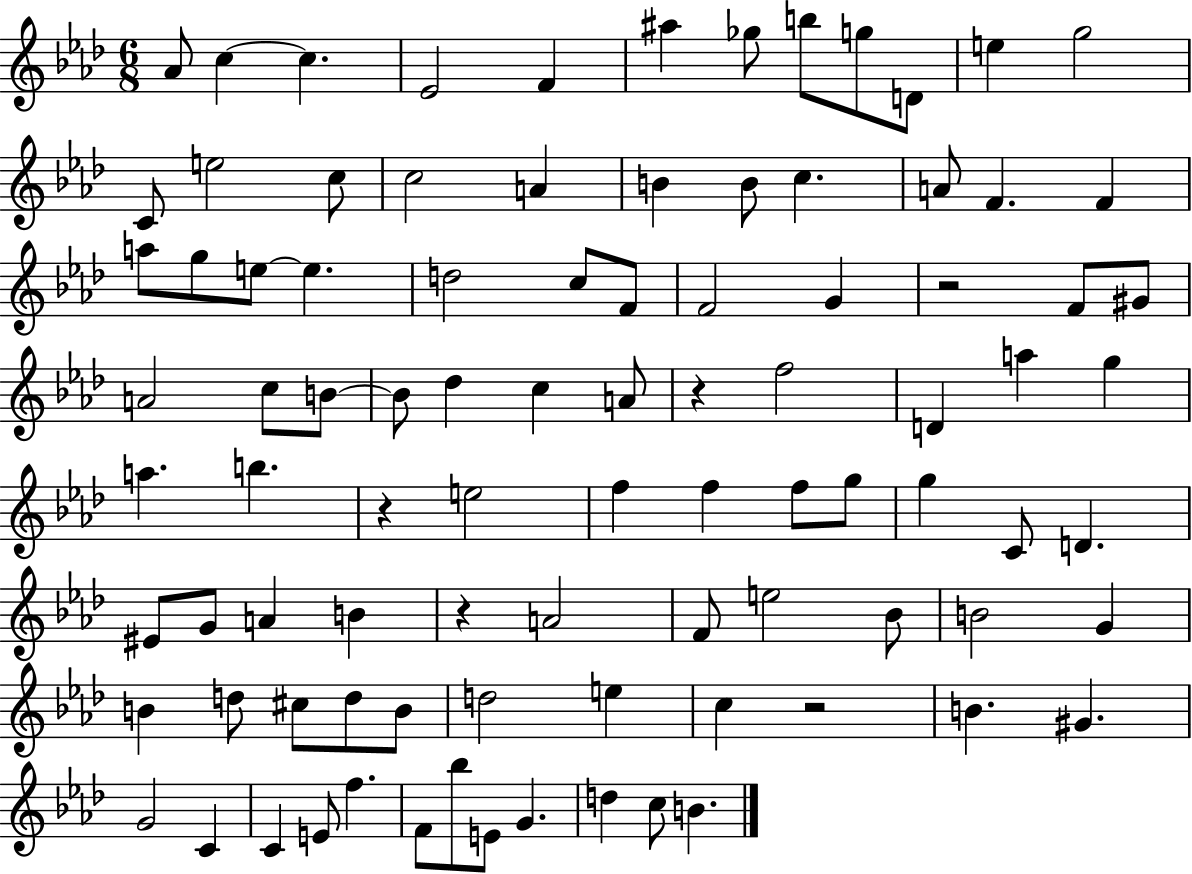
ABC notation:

X:1
T:
M:6/8
L:1/8
K:Ab
A c2- c3 | E4 F2 | ^a2 _g =b =g =D | =e2 g4 |
C =e4 c | c4 =A2 | =B2 =B c3 | =A F3 F2 |
=a g =e- =e3 | =d4 c F | F4 G2 | z4 F ^G |
=A4 c =B- | =B d2 c2 =A | z2 f4 | =D2 =a2 g2 |
=a3 =b3 | z2 =e4 | f2 f2 f g | g2 C =D3 |
^E G =A2 =B2 | z2 =A4 | F =e4 B | =B4 G2 |
=B2 =d ^c =d =B | =d4 =e2 | c2 z4 | =B3 ^G3 |
G4 C2 | C2 =E f3 | F b =E G3 | =d2 c =B3 |]